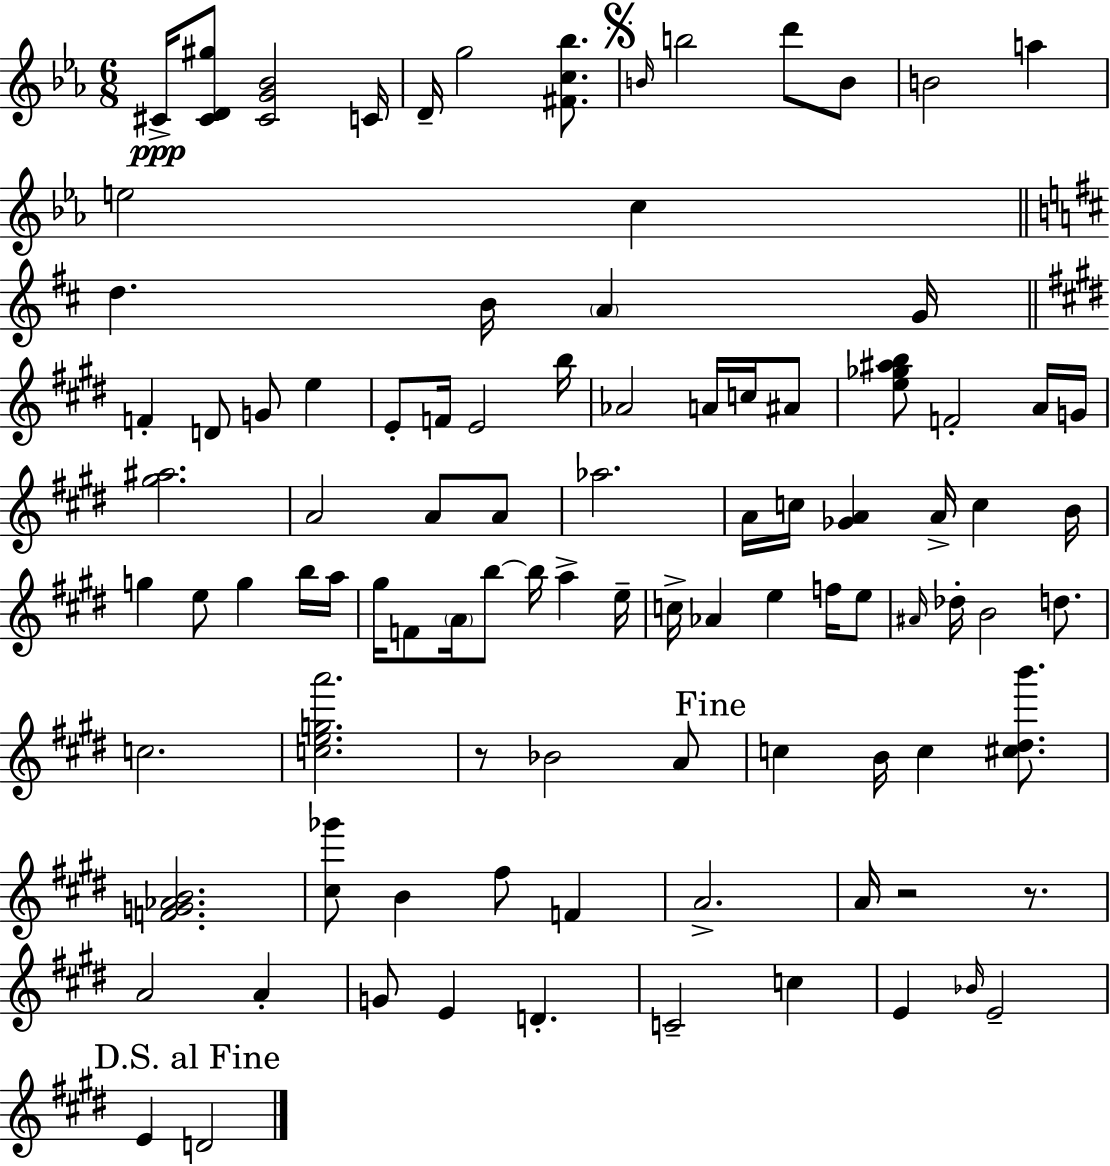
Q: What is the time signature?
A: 6/8